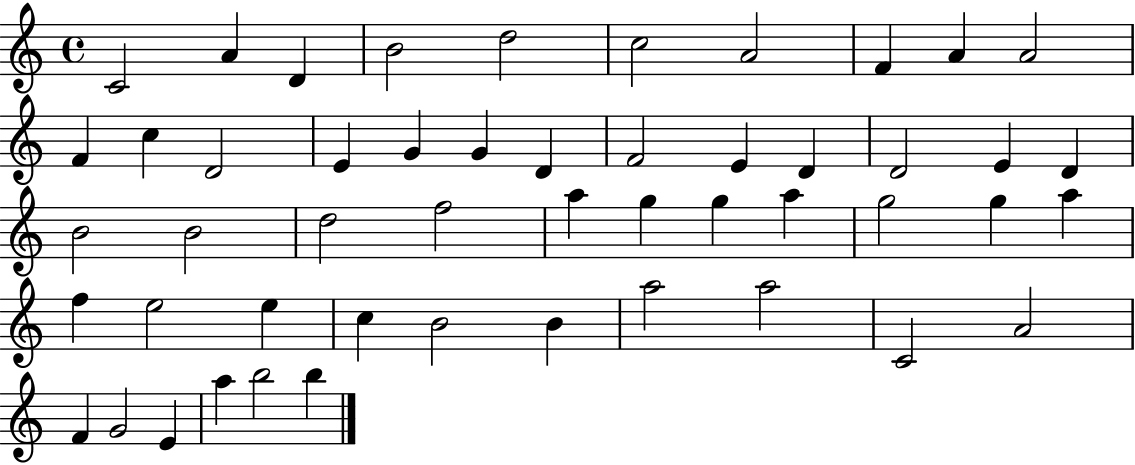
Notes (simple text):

C4/h A4/q D4/q B4/h D5/h C5/h A4/h F4/q A4/q A4/h F4/q C5/q D4/h E4/q G4/q G4/q D4/q F4/h E4/q D4/q D4/h E4/q D4/q B4/h B4/h D5/h F5/h A5/q G5/q G5/q A5/q G5/h G5/q A5/q F5/q E5/h E5/q C5/q B4/h B4/q A5/h A5/h C4/h A4/h F4/q G4/h E4/q A5/q B5/h B5/q